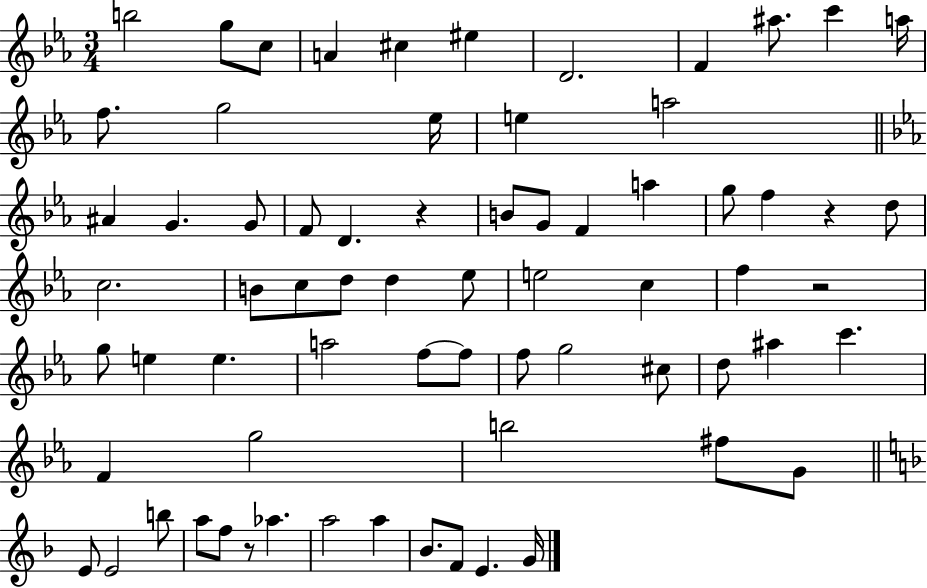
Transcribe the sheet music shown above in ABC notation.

X:1
T:
M:3/4
L:1/8
K:Eb
=b4 g c | =A2 ^c2 ^e2 | D6 | F2 ^a3/2 c'2 =a/2 |
f3/2 g4 e/2 | =e2 =a4 ||
K:Eb
^A2 G3 G | F D3 z2 | =B G F2 =a2 | g f2 z2 d |
c6 | =B c d d2 e | =e4 c2 | f2 z4 |
g =e2 =e3 | =a4 f- f | f g4 ^c | d ^a2 c'3 |
F2 g4 | =b4 ^f G ||
K:F
E E4 =b | a f z _a3 | a4 a2 | B3/2 F E3 G/2 |]